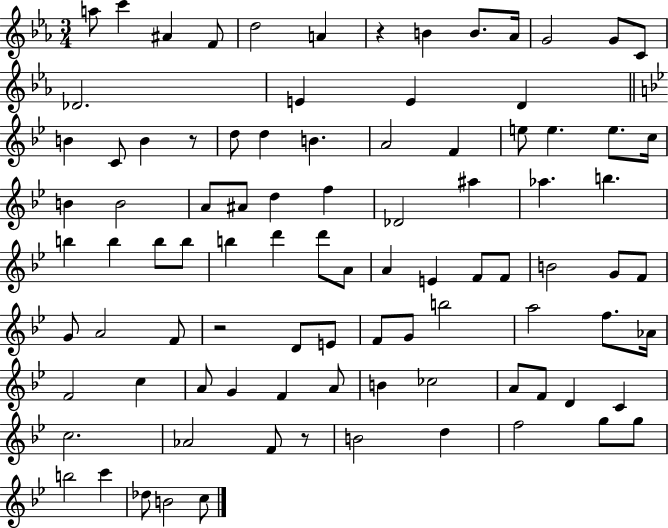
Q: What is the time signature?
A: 3/4